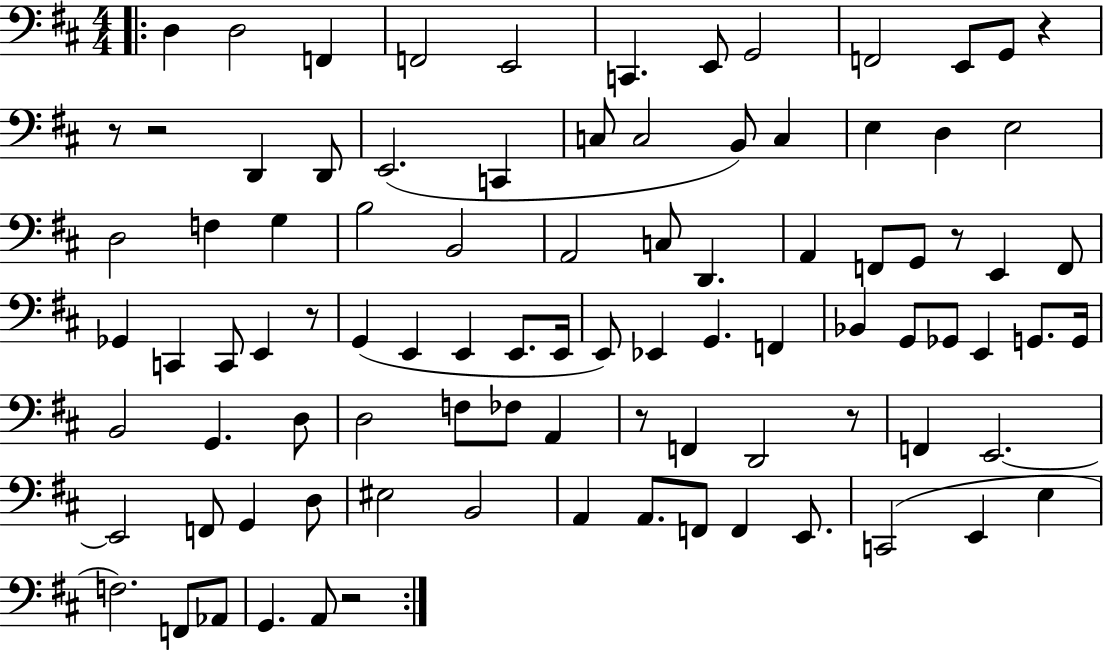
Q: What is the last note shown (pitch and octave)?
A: A2